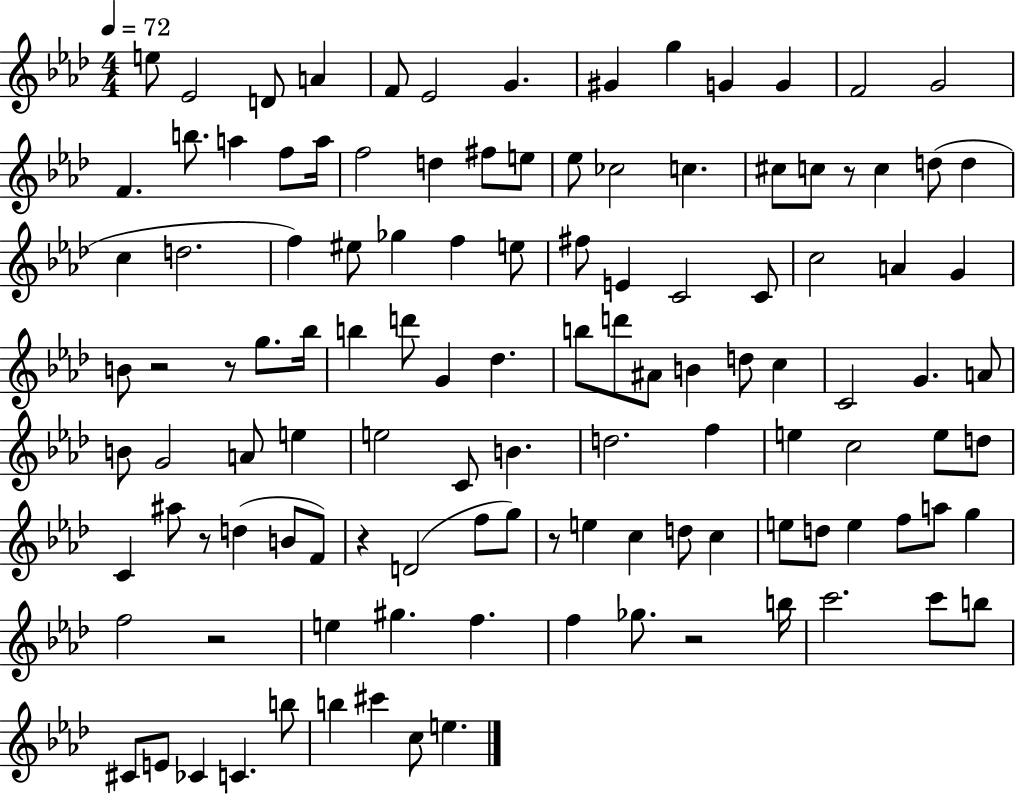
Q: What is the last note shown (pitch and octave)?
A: E5